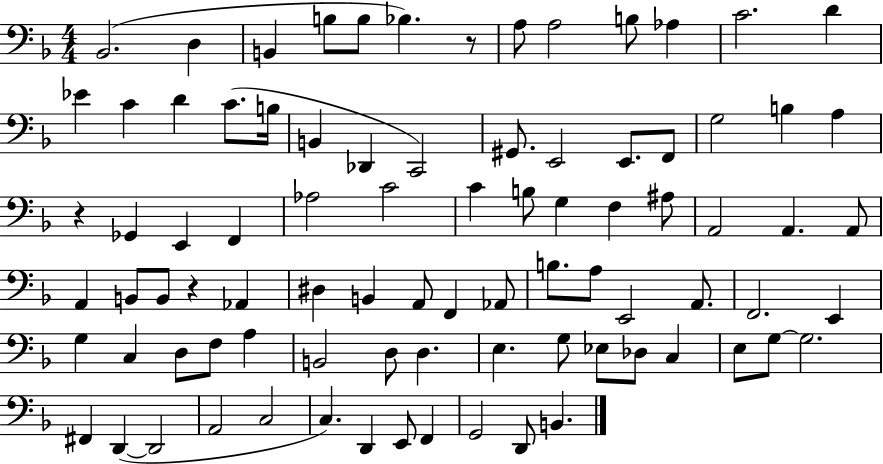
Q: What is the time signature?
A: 4/4